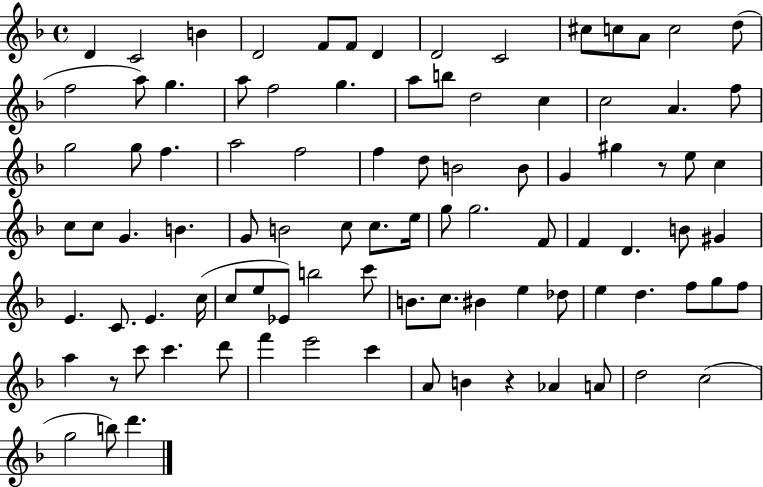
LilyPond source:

{
  \clef treble
  \time 4/4
  \defaultTimeSignature
  \key f \major
  d'4 c'2 b'4 | d'2 f'8 f'8 d'4 | d'2 c'2 | cis''8 c''8 a'8 c''2 d''8( | \break f''2 a''8) g''4. | a''8 f''2 g''4. | a''8 b''8 d''2 c''4 | c''2 a'4. f''8 | \break g''2 g''8 f''4. | a''2 f''2 | f''4 d''8 b'2 b'8 | g'4 gis''4 r8 e''8 c''4 | \break c''8 c''8 g'4. b'4. | g'8 b'2 c''8 c''8. e''16 | g''8 g''2. f'8 | f'4 d'4. b'8 gis'4 | \break e'4. c'8. e'4. c''16( | c''8 e''8 ees'8) b''2 c'''8 | b'8. c''8. bis'4 e''4 des''8 | e''4 d''4. f''8 g''8 f''8 | \break a''4 r8 c'''8 c'''4. d'''8 | f'''4 e'''2 c'''4 | a'8 b'4 r4 aes'4 a'8 | d''2 c''2( | \break g''2 b''8) d'''4. | \bar "|."
}